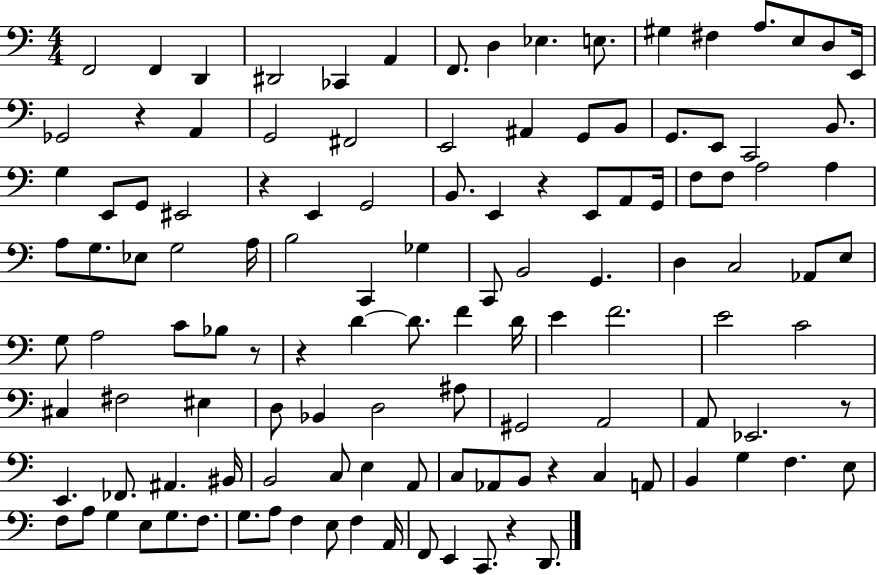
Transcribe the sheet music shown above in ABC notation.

X:1
T:
M:4/4
L:1/8
K:C clef=bass
F,,4 F,,2 D,,2 | ^D,,4 _C,,2 A,,2 | F,,3/2 D,2 _E,3 =E,3/2 | ^G,2 ^F,2 A,3/2 E, D, E,,/2 |
_G,,4 z2 A,,2 | G,,4 ^F,,4 | E,,4 ^A,,2 G,, B,, | G,,3/2 E,, C,,4 B,,3/2 |
G,2 E,, G,, ^E,,4 | z2 E,,2 G,,4 | B,,3/2 E,,2 z2 E,, A,, G,,/2 | F, F, A,4 A,2 |
A, G,3/2 _E, G,4 A,/2 | B,4 C,,2 _G,2 | C,, B,,4 G,,3 | D,2 C,4 _A,, E, |
G, A,4 C _B, z | z2 D2- D3/2 F2 D/2 | E2 F6 | E4 C4 |
^C,2 ^F,4 ^E,2 | D, _B,,2 D,4 ^A, | ^G,,4 A,,4 | A,, _E,,6 z |
E,,3 _F,,3/2 ^A,,3 ^B,,/2 | B,,4 C, E,2 A,, | C, _A,, B,, z2 C,2 =A,, | B,,2 G,2 F,3 E, |
F, A, G,2 E, G,3/2 F,3/2 | G,3/2 A, F,2 E, F,2 A,,/2 | F,, E,,2 C,,3/2 z2 D,,3/2 |]